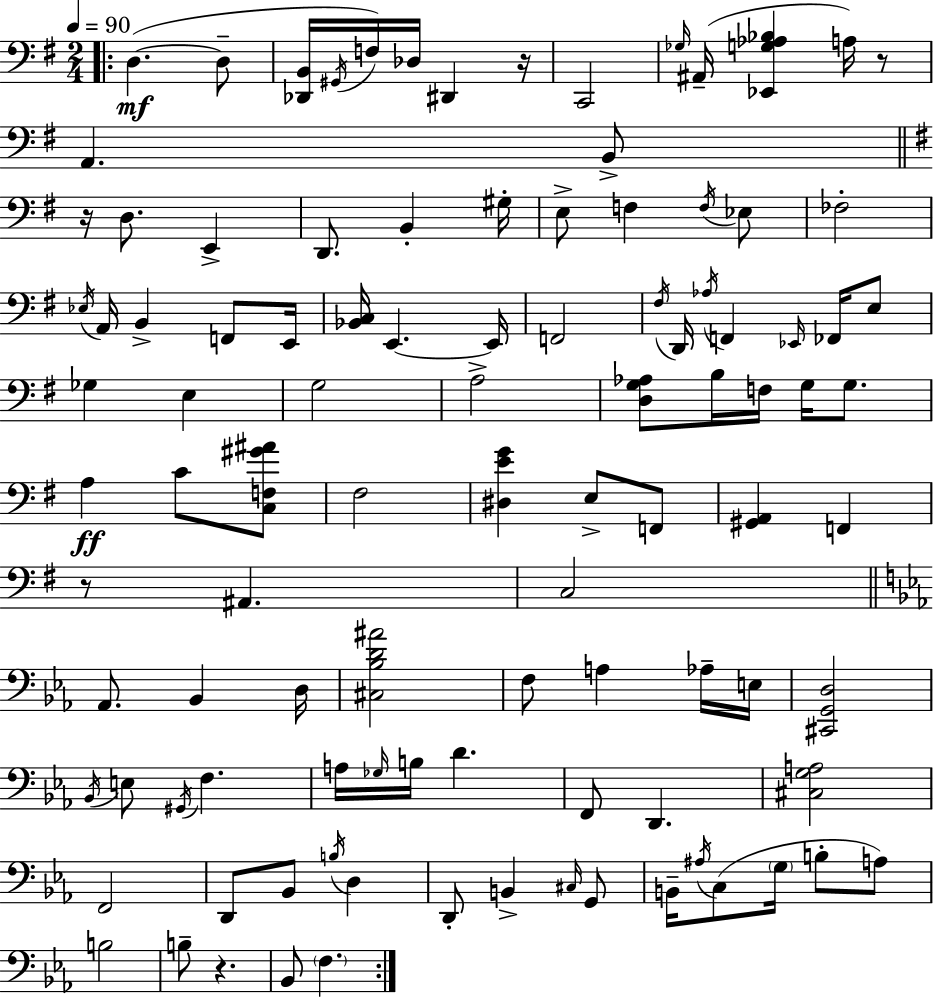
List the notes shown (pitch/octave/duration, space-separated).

D3/q. D3/e [Db2,B2]/s {G#2/s} F3/s Db3/s D#2/q R/s C2/h {Gb3/s} A#2/s [Eb2,G3,Ab3,Bb3]/q A3/s R/e A2/q. B2/e R/s D3/e. E2/q D2/e. B2/q G#3/s E3/e F3/q {F3/s} Eb3/e Fb3/h {Eb3/s} A2/s B2/q F2/e E2/s [Bb2,C3]/s E2/q. E2/s F2/h {F#3/s} D2/s {Ab3/s} F2/q {Eb2/s} Fb2/s E3/e Gb3/q E3/q G3/h A3/h [D3,G3,Ab3]/e B3/s F3/s G3/s G3/e. A3/q C4/e [C3,F3,G#4,A#4]/e F#3/h [D#3,E4,G4]/q E3/e F2/e [G#2,A2]/q F2/q R/e A#2/q. C3/h Ab2/e. Bb2/q D3/s [C#3,Bb3,D4,A#4]/h F3/e A3/q Ab3/s E3/s [C#2,G2,D3]/h {Bb2/s} E3/e {G#2/s} F3/q. A3/s {Gb3/s} B3/s D4/q. F2/e D2/q. [C#3,G3,A3]/h F2/h D2/e Bb2/e {B3/s} D3/q D2/e B2/q {C#3/s} G2/e B2/s {A#3/s} C3/e G3/s B3/e A3/e B3/h B3/e R/q. Bb2/e F3/q.